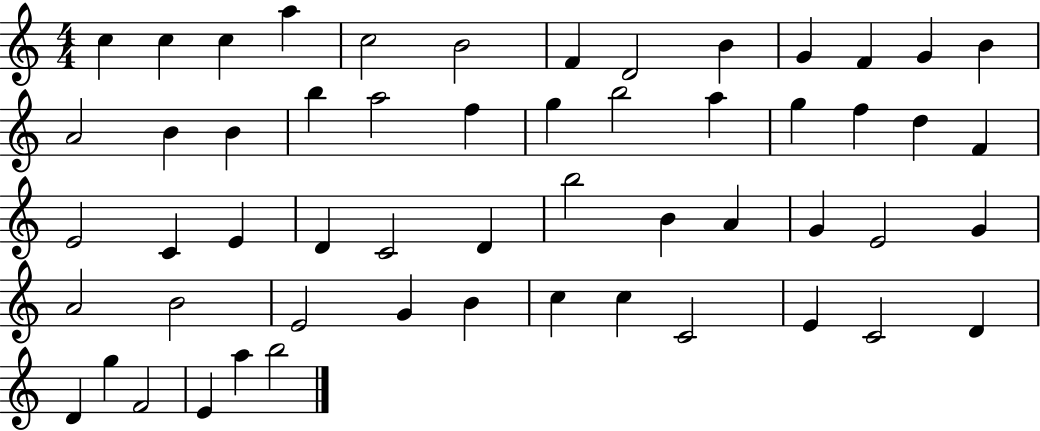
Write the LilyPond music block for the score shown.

{
  \clef treble
  \numericTimeSignature
  \time 4/4
  \key c \major
  c''4 c''4 c''4 a''4 | c''2 b'2 | f'4 d'2 b'4 | g'4 f'4 g'4 b'4 | \break a'2 b'4 b'4 | b''4 a''2 f''4 | g''4 b''2 a''4 | g''4 f''4 d''4 f'4 | \break e'2 c'4 e'4 | d'4 c'2 d'4 | b''2 b'4 a'4 | g'4 e'2 g'4 | \break a'2 b'2 | e'2 g'4 b'4 | c''4 c''4 c'2 | e'4 c'2 d'4 | \break d'4 g''4 f'2 | e'4 a''4 b''2 | \bar "|."
}